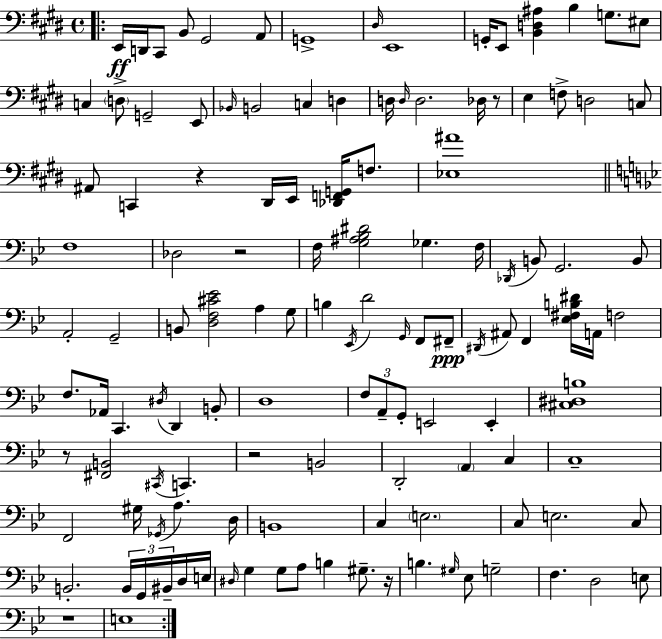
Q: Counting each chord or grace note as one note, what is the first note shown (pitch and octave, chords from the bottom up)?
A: E2